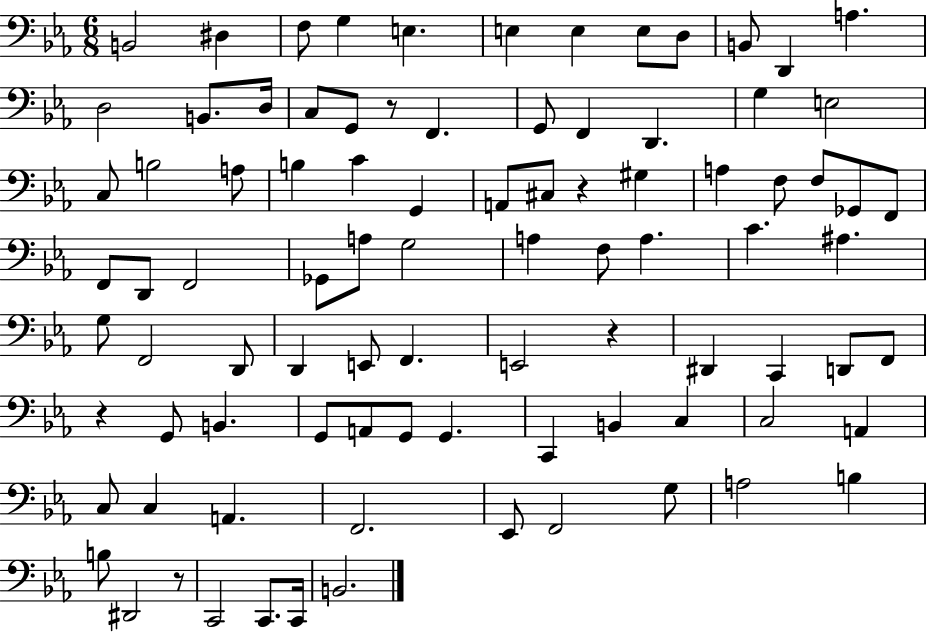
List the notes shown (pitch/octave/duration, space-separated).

B2/h D#3/q F3/e G3/q E3/q. E3/q E3/q E3/e D3/e B2/e D2/q A3/q. D3/h B2/e. D3/s C3/e G2/e R/e F2/q. G2/e F2/q D2/q. G3/q E3/h C3/e B3/h A3/e B3/q C4/q G2/q A2/e C#3/e R/q G#3/q A3/q F3/e F3/e Gb2/e F2/e F2/e D2/e F2/h Gb2/e A3/e G3/h A3/q F3/e A3/q. C4/q. A#3/q. G3/e F2/h D2/e D2/q E2/e F2/q. E2/h R/q D#2/q C2/q D2/e F2/e R/q G2/e B2/q. G2/e A2/e G2/e G2/q. C2/q B2/q C3/q C3/h A2/q C3/e C3/q A2/q. F2/h. Eb2/e F2/h G3/e A3/h B3/q B3/e D#2/h R/e C2/h C2/e. C2/s B2/h.